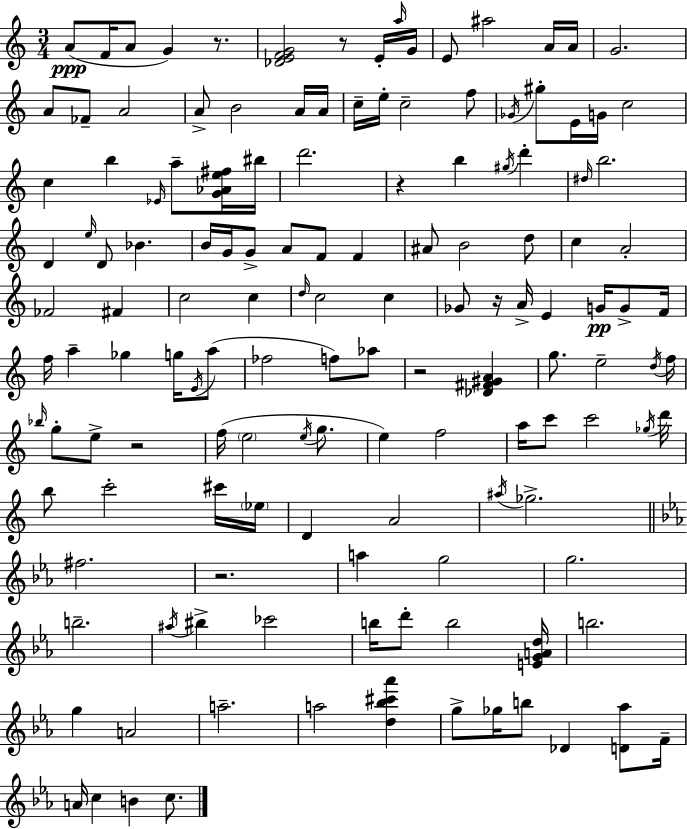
{
  \clef treble
  \numericTimeSignature
  \time 3/4
  \key a \minor
  a'8(\ppp f'16 a'8 g'4) r8. | <des' e' f' g'>2 r8 e'16-. \grace { a''16 } g'16 | e'8 ais''2 a'16 a'16 | g'2. | \break a'8 fes'8-- a'2 | a'8-> b'2 a'16 a'16 | c''16-- e''16-. c''2-- f''8 | \acciaccatura { ges'16 } gis''8-. e'16 g'16 c''2 | \break c''4 b''4 \grace { ees'16 } a''8-- <g' aes' e'' fis''>16 bis''16 | d'''2. | r4 b''4 \acciaccatura { gis''16 } d'''4-. | \grace { dis''16 } b''2. | \break d'4 \grace { e''16 } d'8 bes'4. | b'16 g'16 g'8-> a'8 f'8 f'4 | ais'8 b'2 d''8 | c''4 a'2-. | \break fes'2 fis'4 | c''2 c''4 | \grace { d''16 } c''2 c''4 | ges'8 r16 a'16-> e'4 g'16\pp g'8-> f'16 | \break f''16 a''4-- ges''4 g''16 \acciaccatura { e'16 }( a''8 | fes''2 f''8) aes''8 | r2 <des' fis' gis' a'>4 | g''8. e''2-- \acciaccatura { d''16 } f''16 | \break \grace { bes''16 } g''8-. e''8-> r2 | f''16( \parenthesize e''2 \acciaccatura { e''16 } g''8. | e''4) f''2 | a''16 c'''8 c'''2 \acciaccatura { ges''16 } d'''16 | \break b''8 c'''2-. cis'''16 \parenthesize ees''16 | d'4 a'2 | \acciaccatura { ais''16 } ges''2.-> | \bar "||" \break \key ees \major fis''2. | r2. | a''4 g''2 | g''2. | \break b''2.-- | \acciaccatura { ais''16 } bis''4-> ces'''2 | b''16 d'''8-. b''2 <e' g' a' d''>16 | b''2. | \break g''4 a'2 | a''2.-- | a''2 <d'' bes'' cis''' aes'''>4 | g''8-> ges''16 b''8 des'4 <d' aes''>8 f'16-- | \break a'16 c''4 b'4 c''8. | \bar "|."
}